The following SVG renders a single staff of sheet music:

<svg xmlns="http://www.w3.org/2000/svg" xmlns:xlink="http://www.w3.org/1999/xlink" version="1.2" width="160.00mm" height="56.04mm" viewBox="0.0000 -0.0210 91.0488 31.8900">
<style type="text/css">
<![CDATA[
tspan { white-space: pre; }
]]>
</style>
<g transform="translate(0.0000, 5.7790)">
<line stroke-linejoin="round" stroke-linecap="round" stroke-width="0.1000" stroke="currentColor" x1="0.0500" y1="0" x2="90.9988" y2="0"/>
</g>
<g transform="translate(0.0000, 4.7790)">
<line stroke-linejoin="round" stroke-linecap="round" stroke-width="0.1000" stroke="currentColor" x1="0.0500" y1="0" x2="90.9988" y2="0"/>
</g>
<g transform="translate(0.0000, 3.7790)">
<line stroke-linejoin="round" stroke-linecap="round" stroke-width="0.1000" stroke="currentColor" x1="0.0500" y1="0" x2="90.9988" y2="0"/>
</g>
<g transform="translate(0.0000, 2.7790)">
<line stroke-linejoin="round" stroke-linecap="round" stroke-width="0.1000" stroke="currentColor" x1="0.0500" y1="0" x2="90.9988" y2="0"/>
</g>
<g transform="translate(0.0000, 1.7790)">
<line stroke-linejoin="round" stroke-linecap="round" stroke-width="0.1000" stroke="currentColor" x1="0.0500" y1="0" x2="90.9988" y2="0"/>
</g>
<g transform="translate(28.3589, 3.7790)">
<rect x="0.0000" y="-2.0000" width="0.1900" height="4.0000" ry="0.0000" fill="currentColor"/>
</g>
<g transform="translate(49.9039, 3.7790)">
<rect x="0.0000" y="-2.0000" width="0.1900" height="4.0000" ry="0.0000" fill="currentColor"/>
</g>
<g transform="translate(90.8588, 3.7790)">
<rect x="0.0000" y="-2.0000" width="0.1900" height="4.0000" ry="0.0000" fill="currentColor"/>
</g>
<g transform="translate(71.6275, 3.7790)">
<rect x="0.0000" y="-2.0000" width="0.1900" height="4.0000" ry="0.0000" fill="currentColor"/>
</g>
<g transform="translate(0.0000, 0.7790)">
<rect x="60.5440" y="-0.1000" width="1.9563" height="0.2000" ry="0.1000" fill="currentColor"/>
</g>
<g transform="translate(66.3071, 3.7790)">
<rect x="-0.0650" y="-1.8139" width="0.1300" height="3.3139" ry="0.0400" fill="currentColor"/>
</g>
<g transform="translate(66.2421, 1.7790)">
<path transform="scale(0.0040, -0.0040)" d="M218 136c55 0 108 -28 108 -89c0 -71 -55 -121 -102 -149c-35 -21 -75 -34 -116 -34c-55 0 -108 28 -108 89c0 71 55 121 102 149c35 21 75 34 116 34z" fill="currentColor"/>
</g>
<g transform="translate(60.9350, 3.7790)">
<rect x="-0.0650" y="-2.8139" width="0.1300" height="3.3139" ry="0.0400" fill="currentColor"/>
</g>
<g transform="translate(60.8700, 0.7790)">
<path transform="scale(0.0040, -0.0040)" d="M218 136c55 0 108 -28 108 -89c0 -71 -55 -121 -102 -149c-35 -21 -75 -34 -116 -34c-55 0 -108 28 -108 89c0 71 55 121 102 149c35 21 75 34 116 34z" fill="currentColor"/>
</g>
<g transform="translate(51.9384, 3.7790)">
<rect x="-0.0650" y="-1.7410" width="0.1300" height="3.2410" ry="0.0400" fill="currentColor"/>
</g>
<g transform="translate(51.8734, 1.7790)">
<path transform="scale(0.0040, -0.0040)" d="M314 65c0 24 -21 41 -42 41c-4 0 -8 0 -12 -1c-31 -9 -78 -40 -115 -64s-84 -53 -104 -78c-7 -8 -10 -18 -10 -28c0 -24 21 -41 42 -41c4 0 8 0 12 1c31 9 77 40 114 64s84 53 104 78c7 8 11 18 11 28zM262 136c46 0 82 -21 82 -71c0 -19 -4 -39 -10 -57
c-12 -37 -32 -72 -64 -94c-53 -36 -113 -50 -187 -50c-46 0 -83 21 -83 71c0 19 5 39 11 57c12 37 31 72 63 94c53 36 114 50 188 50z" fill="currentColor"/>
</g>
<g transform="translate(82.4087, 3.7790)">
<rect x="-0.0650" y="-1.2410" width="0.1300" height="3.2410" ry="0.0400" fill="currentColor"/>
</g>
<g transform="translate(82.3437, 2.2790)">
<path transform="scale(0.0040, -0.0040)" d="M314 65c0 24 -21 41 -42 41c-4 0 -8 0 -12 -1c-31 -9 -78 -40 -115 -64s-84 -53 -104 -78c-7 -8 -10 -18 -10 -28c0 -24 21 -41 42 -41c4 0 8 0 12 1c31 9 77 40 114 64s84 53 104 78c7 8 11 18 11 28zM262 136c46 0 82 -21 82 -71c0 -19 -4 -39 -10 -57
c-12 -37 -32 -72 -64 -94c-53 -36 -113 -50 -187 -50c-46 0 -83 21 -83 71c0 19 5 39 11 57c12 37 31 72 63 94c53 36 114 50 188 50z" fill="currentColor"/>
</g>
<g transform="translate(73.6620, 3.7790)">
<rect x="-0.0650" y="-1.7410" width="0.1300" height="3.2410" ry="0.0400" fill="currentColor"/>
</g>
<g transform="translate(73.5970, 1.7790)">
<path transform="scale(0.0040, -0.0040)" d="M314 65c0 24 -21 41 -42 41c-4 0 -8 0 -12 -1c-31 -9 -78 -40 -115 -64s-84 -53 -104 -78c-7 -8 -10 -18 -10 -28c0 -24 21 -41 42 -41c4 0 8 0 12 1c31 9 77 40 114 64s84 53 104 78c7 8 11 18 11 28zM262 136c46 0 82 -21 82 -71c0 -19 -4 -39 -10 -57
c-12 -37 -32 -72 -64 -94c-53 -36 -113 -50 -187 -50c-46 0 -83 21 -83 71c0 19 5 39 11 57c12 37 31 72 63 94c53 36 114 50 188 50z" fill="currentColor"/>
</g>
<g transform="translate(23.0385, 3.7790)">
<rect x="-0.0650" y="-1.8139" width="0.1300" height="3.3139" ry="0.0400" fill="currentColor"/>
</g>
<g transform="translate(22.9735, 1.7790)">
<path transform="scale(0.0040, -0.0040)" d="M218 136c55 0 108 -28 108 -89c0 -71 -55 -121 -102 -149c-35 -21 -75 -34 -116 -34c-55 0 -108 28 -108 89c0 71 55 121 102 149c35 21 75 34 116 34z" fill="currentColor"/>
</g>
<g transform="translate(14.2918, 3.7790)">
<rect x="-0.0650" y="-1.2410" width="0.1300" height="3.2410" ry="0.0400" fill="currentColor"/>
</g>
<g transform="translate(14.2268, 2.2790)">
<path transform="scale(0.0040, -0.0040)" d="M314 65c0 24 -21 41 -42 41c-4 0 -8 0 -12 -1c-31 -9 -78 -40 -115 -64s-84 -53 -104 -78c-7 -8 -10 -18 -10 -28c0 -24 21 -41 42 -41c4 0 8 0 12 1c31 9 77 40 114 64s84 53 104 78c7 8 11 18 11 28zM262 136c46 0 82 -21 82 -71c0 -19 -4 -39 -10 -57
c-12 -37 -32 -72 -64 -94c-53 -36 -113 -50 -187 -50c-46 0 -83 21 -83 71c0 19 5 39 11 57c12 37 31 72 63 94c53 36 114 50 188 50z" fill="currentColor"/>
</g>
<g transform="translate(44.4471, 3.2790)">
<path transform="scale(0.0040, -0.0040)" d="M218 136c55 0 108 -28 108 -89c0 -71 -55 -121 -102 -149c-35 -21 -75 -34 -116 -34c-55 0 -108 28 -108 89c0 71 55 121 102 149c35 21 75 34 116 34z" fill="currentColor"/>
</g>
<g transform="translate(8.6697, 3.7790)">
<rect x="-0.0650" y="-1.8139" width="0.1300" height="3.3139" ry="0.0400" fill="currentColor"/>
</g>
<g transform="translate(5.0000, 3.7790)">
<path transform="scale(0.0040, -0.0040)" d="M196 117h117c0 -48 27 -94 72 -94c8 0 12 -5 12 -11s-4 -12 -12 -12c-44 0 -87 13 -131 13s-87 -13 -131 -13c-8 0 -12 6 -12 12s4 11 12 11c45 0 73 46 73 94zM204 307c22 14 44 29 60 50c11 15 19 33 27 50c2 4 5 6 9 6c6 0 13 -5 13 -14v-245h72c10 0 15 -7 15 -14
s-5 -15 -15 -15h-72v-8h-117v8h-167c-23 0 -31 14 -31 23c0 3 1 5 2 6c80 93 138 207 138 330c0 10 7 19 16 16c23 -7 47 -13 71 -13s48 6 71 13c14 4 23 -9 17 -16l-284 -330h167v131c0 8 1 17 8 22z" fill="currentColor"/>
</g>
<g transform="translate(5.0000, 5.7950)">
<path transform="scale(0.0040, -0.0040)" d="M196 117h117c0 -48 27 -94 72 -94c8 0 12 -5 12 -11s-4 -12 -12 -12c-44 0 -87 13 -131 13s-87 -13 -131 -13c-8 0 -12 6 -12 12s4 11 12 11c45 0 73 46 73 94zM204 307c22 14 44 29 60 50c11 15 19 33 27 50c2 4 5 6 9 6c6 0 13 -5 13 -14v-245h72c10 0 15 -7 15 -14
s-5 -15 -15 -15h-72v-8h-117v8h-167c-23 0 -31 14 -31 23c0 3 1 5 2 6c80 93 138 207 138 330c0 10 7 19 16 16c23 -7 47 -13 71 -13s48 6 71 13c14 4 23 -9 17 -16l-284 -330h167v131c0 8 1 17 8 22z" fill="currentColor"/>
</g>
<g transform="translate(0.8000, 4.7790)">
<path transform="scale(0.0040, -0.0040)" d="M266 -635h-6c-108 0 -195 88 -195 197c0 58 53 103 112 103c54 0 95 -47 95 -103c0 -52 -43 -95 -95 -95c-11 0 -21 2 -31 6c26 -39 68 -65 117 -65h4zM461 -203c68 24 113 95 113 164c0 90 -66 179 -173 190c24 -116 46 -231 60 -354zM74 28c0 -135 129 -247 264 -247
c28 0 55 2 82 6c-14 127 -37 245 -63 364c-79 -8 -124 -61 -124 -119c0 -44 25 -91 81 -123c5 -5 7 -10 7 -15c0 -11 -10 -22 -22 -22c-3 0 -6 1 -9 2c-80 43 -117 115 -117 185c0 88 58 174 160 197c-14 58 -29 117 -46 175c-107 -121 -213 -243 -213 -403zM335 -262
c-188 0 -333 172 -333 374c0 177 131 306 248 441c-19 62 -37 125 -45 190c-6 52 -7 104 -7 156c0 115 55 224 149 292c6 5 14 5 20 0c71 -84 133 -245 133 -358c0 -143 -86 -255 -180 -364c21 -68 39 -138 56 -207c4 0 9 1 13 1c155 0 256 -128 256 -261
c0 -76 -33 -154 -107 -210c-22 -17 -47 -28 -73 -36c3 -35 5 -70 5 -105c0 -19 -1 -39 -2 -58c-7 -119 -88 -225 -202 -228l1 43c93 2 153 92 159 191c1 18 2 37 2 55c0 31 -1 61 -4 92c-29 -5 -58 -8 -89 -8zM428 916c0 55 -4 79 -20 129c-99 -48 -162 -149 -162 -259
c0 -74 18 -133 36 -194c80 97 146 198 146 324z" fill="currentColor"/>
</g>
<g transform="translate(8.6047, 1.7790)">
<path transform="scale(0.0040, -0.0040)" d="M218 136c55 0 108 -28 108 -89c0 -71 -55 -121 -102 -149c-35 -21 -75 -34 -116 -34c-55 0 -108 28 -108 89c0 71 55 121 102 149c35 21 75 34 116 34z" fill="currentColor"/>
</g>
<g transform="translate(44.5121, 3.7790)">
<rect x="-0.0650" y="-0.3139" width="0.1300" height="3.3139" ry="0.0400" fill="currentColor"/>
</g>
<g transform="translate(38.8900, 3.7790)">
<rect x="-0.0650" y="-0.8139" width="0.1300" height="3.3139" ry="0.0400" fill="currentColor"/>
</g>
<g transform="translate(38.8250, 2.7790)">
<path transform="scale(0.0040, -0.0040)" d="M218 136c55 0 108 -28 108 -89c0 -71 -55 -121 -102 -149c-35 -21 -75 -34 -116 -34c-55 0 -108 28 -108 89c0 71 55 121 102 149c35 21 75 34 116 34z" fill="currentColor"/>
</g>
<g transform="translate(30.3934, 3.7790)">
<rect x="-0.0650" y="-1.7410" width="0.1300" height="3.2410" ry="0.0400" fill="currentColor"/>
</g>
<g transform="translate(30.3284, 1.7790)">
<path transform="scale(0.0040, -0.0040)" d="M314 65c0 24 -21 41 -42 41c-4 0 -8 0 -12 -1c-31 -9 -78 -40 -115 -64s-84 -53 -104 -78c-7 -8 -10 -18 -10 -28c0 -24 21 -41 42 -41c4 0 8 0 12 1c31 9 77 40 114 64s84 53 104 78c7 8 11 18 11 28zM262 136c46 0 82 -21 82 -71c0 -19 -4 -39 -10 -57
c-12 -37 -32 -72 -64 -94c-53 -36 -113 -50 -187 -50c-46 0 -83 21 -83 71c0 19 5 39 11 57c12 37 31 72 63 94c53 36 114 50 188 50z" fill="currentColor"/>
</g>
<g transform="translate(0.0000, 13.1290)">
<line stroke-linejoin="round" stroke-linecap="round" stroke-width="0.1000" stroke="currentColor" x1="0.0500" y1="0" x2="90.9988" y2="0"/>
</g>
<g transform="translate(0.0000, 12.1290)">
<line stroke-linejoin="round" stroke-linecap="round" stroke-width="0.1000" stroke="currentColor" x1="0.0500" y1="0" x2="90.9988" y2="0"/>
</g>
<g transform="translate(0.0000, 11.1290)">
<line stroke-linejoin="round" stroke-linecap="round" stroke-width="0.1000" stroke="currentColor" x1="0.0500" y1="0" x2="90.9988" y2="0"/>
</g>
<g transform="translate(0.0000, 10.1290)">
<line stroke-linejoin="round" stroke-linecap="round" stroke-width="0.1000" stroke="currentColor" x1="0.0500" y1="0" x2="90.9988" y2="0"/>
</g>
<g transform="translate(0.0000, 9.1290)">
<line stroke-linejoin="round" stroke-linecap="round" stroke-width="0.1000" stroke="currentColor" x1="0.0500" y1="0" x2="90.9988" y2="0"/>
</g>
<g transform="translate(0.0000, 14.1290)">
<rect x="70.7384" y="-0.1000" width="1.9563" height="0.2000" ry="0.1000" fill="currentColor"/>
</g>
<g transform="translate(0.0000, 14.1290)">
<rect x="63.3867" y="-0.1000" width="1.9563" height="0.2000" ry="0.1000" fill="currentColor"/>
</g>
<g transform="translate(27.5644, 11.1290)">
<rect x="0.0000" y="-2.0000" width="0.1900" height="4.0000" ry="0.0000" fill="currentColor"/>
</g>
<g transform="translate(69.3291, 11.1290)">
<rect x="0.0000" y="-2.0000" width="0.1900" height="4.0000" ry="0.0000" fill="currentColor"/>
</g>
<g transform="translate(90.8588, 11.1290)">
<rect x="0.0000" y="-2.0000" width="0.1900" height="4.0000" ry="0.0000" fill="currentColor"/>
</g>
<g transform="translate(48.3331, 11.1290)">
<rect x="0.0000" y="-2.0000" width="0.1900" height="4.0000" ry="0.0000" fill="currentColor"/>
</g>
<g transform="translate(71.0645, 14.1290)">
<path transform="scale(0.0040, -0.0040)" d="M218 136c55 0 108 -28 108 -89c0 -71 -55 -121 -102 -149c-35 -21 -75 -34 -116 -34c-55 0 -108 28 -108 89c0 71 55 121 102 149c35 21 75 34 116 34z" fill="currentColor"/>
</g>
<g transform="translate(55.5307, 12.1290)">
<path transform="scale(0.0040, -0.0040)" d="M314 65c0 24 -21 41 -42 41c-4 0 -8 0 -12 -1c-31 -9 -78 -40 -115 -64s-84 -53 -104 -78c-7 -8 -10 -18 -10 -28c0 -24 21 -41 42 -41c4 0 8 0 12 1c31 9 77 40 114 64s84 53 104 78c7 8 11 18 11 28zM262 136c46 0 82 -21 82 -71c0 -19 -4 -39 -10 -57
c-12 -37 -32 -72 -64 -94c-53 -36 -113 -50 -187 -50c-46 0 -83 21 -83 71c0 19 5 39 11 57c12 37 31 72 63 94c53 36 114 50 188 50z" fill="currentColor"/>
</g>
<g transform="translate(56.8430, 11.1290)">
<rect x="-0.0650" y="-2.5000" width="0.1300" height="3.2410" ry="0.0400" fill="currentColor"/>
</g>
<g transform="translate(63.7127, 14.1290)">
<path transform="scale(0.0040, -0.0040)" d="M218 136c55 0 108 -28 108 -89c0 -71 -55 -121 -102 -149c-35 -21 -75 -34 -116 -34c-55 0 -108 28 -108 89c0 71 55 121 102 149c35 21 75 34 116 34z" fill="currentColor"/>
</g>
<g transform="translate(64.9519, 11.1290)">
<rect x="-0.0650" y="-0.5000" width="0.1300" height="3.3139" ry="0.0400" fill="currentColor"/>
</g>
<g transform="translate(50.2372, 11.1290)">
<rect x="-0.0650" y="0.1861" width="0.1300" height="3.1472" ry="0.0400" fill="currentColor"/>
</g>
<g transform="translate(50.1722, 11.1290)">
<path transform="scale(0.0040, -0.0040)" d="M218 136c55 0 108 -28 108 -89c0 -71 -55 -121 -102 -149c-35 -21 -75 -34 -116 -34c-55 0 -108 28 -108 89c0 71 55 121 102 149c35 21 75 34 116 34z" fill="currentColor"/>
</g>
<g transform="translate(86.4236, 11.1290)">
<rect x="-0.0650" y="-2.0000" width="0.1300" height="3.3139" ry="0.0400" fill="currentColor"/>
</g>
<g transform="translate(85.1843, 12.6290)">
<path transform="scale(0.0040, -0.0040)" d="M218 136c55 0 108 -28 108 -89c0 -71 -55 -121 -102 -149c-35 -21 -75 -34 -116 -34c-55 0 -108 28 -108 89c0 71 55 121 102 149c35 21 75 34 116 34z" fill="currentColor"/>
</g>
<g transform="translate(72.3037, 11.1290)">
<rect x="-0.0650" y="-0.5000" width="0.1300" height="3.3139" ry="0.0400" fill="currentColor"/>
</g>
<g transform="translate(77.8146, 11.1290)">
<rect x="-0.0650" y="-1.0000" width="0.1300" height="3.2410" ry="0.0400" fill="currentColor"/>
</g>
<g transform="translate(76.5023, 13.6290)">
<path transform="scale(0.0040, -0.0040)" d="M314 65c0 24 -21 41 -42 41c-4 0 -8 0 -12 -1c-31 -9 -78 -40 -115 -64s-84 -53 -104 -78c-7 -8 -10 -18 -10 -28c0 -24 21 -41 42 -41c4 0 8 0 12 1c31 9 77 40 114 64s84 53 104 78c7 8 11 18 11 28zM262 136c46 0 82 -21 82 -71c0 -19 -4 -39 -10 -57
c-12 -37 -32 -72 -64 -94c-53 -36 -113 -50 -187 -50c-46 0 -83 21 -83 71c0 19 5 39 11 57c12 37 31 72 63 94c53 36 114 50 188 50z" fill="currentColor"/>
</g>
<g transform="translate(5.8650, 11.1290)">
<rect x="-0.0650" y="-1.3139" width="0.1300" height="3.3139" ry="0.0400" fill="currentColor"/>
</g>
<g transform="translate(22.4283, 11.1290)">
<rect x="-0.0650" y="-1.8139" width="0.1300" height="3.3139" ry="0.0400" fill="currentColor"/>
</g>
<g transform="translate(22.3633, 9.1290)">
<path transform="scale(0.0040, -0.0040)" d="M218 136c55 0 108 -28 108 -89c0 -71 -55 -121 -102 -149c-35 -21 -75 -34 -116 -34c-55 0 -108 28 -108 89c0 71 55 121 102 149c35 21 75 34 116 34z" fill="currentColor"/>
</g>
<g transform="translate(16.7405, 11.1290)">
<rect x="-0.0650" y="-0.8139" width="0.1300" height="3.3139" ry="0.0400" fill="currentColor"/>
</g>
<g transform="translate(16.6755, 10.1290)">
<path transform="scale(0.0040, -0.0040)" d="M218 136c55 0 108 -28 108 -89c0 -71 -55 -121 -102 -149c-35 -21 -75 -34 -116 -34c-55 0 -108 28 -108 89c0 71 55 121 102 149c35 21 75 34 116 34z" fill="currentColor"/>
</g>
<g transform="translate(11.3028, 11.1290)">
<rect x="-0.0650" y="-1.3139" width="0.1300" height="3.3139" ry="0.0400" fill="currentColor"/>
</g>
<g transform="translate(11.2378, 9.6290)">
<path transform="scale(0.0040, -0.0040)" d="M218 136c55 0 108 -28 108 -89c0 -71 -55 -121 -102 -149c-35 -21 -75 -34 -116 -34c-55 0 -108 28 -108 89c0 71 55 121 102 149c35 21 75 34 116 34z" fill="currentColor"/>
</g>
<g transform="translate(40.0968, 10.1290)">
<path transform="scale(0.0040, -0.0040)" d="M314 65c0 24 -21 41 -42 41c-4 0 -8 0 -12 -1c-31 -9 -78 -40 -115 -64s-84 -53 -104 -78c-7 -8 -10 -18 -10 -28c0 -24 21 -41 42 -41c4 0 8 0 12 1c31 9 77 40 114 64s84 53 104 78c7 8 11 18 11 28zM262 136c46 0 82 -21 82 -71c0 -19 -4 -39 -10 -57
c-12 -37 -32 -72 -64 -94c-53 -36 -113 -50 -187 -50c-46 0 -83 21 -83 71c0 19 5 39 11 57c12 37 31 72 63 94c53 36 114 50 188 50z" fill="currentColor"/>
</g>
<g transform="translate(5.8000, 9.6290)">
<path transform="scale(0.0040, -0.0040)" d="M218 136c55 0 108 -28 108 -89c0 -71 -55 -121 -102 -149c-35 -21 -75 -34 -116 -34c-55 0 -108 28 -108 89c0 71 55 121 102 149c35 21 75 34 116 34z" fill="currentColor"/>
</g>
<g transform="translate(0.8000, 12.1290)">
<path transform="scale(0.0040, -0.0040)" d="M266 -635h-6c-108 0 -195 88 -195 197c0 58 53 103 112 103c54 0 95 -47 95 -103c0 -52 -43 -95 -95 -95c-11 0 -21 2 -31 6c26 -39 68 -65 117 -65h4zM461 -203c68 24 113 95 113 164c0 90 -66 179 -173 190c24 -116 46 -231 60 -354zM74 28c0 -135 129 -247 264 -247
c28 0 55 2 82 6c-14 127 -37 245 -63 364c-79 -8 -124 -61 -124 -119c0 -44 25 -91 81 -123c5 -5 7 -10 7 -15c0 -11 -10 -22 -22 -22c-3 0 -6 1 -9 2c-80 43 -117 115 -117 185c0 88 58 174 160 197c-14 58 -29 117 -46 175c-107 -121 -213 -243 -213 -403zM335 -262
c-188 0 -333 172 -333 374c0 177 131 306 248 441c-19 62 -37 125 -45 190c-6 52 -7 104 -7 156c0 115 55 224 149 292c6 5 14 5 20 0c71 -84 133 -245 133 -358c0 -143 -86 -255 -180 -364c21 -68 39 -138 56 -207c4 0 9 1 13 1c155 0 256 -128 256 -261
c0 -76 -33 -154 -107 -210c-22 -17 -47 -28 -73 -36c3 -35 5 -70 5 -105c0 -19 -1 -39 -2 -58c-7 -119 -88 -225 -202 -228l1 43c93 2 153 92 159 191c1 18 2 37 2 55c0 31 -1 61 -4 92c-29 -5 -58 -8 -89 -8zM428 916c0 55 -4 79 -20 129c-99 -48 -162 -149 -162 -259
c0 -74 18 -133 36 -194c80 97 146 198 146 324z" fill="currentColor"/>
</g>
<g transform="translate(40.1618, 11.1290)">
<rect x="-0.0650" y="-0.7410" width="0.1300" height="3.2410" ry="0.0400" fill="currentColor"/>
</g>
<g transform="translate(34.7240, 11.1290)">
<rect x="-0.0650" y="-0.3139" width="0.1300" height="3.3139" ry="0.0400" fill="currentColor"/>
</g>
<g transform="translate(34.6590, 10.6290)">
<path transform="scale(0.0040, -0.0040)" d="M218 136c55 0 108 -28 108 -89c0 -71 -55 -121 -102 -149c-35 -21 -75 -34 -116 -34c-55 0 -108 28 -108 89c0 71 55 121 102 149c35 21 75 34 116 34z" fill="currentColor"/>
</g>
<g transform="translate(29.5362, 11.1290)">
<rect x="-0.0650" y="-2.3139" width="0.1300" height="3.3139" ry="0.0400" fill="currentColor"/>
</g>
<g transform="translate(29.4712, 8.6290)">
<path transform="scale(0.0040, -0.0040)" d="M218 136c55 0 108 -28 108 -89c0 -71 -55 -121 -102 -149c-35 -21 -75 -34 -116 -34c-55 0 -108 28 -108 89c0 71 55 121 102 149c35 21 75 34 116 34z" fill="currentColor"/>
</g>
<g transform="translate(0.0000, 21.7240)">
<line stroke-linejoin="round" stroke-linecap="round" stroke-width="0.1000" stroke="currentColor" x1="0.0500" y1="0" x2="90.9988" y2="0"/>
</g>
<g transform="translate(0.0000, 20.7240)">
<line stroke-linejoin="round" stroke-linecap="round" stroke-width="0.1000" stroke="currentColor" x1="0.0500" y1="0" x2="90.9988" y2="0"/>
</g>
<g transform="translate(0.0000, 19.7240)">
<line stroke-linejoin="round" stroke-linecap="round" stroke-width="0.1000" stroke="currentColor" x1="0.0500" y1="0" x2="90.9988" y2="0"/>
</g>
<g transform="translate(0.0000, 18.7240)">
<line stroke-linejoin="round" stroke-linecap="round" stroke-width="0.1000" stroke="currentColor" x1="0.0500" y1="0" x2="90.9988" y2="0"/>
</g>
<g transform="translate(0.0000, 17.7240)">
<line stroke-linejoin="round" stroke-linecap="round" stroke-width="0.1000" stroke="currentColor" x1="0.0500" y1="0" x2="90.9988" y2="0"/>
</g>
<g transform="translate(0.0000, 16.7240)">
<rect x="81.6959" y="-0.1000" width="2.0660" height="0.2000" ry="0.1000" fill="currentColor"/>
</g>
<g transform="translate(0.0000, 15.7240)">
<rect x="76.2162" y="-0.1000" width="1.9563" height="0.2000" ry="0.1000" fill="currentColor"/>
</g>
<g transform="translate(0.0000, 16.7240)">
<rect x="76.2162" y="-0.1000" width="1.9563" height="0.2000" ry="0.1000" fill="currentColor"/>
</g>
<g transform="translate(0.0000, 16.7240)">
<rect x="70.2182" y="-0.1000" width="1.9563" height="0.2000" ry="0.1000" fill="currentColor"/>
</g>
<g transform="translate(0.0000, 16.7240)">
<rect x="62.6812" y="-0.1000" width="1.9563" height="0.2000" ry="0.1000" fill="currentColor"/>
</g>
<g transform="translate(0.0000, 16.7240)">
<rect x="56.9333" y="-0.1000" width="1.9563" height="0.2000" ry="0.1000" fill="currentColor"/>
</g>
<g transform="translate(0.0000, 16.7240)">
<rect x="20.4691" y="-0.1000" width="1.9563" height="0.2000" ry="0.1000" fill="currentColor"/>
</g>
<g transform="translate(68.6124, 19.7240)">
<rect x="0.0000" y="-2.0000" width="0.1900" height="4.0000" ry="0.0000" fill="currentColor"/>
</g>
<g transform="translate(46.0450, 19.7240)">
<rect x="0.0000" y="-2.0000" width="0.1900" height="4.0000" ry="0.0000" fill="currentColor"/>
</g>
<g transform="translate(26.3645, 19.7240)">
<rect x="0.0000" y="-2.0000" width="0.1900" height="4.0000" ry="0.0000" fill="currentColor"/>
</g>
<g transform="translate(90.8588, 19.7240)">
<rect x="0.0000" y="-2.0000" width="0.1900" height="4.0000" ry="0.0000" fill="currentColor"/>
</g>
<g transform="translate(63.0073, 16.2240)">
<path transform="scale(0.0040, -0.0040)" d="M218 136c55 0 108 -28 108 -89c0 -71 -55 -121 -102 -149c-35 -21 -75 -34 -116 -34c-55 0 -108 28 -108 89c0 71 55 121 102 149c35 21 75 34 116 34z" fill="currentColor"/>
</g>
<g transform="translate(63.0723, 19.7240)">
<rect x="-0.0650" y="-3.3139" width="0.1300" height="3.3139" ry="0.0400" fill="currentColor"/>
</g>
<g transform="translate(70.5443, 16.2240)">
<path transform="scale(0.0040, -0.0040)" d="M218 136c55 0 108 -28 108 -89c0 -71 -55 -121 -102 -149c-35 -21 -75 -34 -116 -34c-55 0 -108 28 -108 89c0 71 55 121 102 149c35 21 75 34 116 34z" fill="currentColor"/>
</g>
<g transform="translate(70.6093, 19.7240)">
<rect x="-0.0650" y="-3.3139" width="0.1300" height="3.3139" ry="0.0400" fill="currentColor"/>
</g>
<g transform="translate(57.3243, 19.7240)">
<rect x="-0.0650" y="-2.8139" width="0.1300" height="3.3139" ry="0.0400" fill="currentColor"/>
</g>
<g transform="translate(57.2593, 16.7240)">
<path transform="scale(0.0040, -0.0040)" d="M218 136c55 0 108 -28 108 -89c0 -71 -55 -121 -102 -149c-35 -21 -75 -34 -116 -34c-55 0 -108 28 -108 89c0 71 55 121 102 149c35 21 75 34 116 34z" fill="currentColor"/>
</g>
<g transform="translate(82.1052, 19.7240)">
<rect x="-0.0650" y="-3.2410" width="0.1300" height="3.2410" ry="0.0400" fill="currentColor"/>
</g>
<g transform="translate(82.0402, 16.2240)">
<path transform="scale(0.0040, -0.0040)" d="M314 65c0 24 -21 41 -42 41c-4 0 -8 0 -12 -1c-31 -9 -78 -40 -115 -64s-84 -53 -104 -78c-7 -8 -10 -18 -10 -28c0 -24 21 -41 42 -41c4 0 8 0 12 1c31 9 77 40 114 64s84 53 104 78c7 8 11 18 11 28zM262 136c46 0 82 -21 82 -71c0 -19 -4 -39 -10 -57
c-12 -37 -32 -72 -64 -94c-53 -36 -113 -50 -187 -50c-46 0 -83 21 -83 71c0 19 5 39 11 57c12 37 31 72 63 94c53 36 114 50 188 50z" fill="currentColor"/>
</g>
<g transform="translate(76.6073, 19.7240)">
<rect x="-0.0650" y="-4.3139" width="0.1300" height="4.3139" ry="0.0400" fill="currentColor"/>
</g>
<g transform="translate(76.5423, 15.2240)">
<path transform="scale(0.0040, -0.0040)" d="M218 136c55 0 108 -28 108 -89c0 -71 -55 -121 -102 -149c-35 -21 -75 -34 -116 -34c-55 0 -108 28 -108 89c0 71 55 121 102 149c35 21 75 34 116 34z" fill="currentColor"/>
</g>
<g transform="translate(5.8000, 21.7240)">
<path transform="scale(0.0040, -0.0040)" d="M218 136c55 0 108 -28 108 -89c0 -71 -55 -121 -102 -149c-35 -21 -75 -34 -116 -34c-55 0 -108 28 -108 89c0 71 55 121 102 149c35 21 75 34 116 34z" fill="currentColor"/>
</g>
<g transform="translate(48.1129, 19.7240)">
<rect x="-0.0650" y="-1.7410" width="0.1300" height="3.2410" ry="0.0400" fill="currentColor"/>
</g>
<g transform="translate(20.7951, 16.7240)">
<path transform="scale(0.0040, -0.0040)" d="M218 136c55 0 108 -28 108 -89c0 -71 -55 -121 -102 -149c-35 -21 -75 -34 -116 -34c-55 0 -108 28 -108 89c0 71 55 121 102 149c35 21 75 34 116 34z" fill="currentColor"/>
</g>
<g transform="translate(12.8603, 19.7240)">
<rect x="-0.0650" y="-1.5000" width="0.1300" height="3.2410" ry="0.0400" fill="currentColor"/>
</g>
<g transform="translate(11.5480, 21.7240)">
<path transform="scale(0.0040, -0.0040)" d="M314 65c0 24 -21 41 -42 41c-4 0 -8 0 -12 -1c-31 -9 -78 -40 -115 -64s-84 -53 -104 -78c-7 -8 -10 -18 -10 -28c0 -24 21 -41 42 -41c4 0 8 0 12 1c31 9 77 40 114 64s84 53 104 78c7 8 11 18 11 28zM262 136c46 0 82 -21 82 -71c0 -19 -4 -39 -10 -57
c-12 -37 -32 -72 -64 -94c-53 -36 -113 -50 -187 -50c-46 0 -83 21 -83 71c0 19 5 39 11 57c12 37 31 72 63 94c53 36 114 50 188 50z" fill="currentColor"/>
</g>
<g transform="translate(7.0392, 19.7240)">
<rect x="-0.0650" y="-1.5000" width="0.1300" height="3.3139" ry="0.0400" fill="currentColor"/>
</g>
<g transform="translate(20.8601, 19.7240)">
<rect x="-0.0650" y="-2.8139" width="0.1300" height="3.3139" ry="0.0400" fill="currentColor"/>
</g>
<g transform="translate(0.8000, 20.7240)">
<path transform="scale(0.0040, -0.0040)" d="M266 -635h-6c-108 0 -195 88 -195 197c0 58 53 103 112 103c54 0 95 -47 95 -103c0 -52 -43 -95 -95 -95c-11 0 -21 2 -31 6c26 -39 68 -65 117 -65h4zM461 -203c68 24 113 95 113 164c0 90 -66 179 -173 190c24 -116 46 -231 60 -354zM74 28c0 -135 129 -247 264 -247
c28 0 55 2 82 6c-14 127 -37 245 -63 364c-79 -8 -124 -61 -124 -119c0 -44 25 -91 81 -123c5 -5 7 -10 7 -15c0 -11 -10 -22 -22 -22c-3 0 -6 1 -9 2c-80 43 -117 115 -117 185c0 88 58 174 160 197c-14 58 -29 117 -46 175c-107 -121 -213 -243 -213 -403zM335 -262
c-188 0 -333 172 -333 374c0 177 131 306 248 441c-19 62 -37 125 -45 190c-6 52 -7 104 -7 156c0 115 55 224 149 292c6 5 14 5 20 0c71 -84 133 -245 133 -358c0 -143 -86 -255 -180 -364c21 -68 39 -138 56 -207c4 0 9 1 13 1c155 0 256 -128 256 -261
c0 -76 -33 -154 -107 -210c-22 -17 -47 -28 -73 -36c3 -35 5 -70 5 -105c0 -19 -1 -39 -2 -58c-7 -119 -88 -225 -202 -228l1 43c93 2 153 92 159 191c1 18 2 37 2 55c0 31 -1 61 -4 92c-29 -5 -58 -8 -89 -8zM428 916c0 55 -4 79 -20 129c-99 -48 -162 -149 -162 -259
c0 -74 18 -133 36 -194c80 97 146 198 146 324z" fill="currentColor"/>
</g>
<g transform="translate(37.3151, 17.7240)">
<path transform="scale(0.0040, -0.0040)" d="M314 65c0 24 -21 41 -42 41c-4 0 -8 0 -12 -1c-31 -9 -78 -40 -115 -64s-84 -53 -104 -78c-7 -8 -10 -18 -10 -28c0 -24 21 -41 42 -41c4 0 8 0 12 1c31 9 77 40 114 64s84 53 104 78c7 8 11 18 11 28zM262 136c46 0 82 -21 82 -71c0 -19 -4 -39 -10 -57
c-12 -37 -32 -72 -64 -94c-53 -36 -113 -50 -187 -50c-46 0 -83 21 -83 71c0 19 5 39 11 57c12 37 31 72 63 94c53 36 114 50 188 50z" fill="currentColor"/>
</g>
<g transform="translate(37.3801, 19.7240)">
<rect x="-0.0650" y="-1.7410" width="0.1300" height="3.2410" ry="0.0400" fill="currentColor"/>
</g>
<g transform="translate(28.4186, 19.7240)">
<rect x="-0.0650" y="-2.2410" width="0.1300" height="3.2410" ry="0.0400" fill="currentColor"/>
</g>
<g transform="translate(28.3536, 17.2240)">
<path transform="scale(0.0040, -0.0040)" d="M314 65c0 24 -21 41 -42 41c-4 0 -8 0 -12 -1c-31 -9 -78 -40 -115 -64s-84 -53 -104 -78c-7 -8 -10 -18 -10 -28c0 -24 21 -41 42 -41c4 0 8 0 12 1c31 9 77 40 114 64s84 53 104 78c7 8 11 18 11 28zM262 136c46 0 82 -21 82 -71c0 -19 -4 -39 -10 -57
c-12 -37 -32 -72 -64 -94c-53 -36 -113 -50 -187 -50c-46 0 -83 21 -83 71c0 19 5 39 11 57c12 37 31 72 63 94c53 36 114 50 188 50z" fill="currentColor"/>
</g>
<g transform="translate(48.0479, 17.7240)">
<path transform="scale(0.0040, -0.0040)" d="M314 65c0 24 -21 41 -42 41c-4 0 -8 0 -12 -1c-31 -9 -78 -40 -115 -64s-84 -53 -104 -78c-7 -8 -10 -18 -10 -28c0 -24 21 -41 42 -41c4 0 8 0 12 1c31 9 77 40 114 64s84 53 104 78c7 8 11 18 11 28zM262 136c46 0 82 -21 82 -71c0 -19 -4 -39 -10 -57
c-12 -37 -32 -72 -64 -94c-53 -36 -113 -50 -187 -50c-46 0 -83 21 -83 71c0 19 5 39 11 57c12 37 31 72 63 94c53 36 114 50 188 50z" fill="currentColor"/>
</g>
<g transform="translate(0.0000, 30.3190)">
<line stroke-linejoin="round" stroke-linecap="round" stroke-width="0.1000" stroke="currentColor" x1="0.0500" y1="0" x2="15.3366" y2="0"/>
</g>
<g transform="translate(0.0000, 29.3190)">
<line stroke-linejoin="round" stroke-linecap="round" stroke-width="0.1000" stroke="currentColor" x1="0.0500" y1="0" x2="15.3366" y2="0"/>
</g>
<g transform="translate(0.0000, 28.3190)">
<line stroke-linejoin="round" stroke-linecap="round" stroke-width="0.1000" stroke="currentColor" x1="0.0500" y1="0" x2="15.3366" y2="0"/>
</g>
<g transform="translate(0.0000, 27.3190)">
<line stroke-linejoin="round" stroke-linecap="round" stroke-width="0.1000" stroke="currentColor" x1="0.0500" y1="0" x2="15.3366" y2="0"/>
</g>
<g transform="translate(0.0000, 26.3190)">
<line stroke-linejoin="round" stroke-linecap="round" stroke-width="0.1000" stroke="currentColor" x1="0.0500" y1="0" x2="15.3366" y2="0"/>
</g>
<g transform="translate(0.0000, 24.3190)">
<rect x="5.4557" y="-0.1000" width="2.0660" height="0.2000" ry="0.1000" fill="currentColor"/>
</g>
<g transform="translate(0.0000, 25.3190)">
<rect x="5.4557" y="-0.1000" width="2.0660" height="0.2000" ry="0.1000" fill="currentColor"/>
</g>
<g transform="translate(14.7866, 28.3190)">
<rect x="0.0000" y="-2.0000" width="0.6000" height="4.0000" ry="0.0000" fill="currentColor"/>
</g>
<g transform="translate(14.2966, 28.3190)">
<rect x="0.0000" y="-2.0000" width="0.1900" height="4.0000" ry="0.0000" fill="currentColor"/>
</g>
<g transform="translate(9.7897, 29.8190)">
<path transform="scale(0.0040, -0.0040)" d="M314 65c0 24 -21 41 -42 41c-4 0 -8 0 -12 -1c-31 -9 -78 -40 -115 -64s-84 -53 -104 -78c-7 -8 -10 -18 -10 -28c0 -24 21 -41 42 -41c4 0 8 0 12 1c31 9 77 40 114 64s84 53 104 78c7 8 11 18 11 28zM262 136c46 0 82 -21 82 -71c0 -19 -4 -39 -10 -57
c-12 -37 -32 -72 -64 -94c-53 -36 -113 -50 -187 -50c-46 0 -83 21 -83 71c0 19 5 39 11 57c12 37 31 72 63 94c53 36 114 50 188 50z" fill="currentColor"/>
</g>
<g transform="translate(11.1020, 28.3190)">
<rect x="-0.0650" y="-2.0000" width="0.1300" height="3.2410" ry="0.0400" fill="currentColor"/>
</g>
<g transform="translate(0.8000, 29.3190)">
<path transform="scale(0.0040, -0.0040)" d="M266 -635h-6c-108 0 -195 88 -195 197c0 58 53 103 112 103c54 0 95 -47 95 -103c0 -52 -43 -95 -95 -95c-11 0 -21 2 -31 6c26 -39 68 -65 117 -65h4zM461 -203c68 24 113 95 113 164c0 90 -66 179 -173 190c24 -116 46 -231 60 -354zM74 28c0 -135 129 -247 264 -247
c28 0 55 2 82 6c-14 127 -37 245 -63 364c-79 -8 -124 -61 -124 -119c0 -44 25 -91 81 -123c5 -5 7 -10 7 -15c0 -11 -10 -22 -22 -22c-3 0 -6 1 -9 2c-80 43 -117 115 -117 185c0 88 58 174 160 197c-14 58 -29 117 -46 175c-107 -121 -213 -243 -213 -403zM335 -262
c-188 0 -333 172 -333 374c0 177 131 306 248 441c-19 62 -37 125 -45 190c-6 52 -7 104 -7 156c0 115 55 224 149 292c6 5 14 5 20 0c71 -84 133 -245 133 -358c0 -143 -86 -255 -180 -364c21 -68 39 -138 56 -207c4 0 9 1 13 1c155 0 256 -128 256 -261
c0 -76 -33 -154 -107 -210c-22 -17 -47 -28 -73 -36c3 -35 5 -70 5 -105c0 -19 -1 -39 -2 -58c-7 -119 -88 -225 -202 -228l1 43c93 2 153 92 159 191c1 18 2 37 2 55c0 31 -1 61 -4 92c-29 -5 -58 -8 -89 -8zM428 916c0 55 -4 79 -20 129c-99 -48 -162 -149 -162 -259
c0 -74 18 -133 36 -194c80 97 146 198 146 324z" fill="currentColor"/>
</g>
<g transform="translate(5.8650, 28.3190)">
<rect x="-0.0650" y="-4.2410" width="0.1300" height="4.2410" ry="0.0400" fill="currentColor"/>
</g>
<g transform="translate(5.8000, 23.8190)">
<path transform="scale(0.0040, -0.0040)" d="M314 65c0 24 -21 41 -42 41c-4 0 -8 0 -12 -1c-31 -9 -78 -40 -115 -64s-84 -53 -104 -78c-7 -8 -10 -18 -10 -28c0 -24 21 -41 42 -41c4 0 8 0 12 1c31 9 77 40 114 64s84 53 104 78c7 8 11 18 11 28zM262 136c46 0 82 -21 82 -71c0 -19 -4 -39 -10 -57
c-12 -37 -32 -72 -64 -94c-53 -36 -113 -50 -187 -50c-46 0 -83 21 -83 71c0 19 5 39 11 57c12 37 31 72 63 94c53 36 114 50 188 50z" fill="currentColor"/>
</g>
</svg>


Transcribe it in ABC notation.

X:1
T:
M:4/4
L:1/8
K:C
f2 e4 f2 | f4 d2 c2 | f4 a2 f2 | f4 e4 |
e2 e2 d2 f2 | g2 c2 d4 | B2 G4 C2 | C2 D4 F2 |
E2 E4 a2 | g4 f4 | f4 a2 b2 | b2 d'2 b4 |
d'4 F4 |]